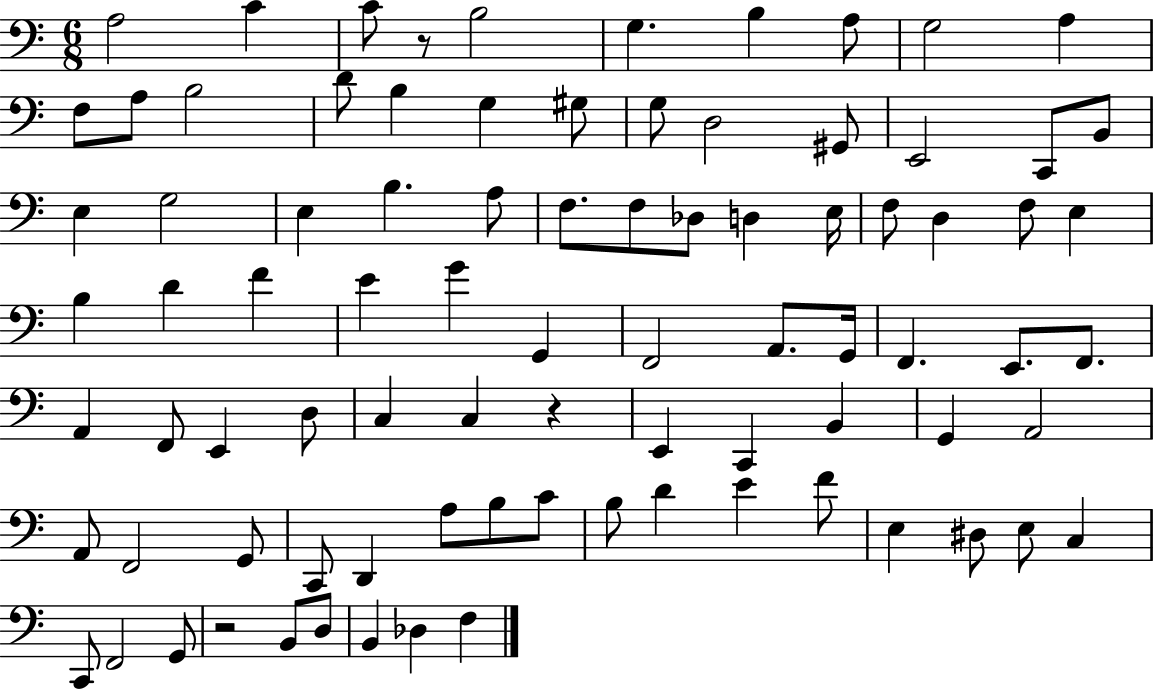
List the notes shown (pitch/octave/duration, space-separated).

A3/h C4/q C4/e R/e B3/h G3/q. B3/q A3/e G3/h A3/q F3/e A3/e B3/h D4/e B3/q G3/q G#3/e G3/e D3/h G#2/e E2/h C2/e B2/e E3/q G3/h E3/q B3/q. A3/e F3/e. F3/e Db3/e D3/q E3/s F3/e D3/q F3/e E3/q B3/q D4/q F4/q E4/q G4/q G2/q F2/h A2/e. G2/s F2/q. E2/e. F2/e. A2/q F2/e E2/q D3/e C3/q C3/q R/q E2/q C2/q B2/q G2/q A2/h A2/e F2/h G2/e C2/e D2/q A3/e B3/e C4/e B3/e D4/q E4/q F4/e E3/q D#3/e E3/e C3/q C2/e F2/h G2/e R/h B2/e D3/e B2/q Db3/q F3/q